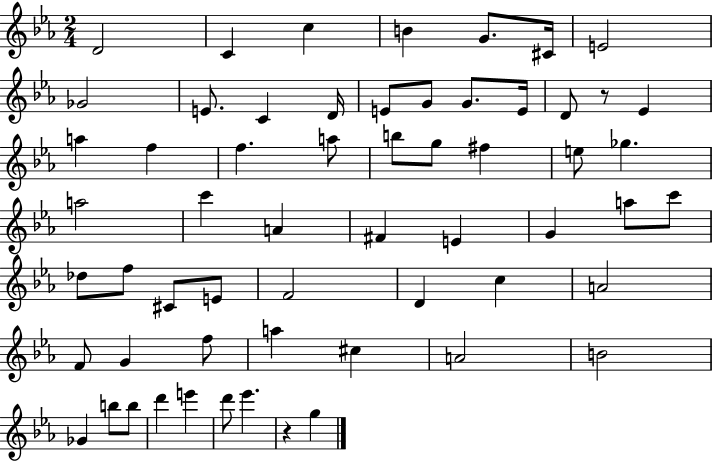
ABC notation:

X:1
T:
M:2/4
L:1/8
K:Eb
D4 | C2 c2 | =B2 G3/2 ^C/2 | =E4 |
_G4 | =E3/2 C2 D/2 | =E G G3/2 =E/2 | D z E2 |
=a2 f2 | f3 =a | =b g ^f2 | =e _g3 |
=a4 | c'2 =A2 | ^F2 =E2 | G2 =a c' |
_d f ^C =E | F4 | D2 c2 | =A4 |
F G2 f | =a2 ^c2 | =A4 | =B4 |
_G2 =b =b | d'2 =e'2 | d' e'3 | z2 g2 |]